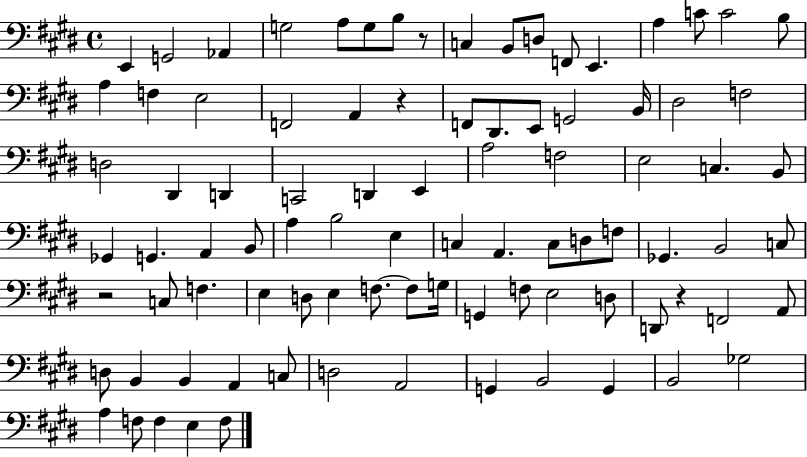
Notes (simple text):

E2/q G2/h Ab2/q G3/h A3/e G3/e B3/e R/e C3/q B2/e D3/e F2/e E2/q. A3/q C4/e C4/h B3/e A3/q F3/q E3/h F2/h A2/q R/q F2/e D#2/e. E2/e G2/h B2/s D#3/h F3/h D3/h D#2/q D2/q C2/h D2/q E2/q A3/h F3/h E3/h C3/q. B2/e Gb2/q G2/q. A2/q B2/e A3/q B3/h E3/q C3/q A2/q. C3/e D3/e F3/e Gb2/q. B2/h C3/e R/h C3/e F3/q. E3/q D3/e E3/q F3/e. F3/e G3/s G2/q F3/e E3/h D3/e D2/e R/q F2/h A2/e D3/e B2/q B2/q A2/q C3/e D3/h A2/h G2/q B2/h G2/q B2/h Gb3/h A3/q F3/e F3/q E3/q F3/e